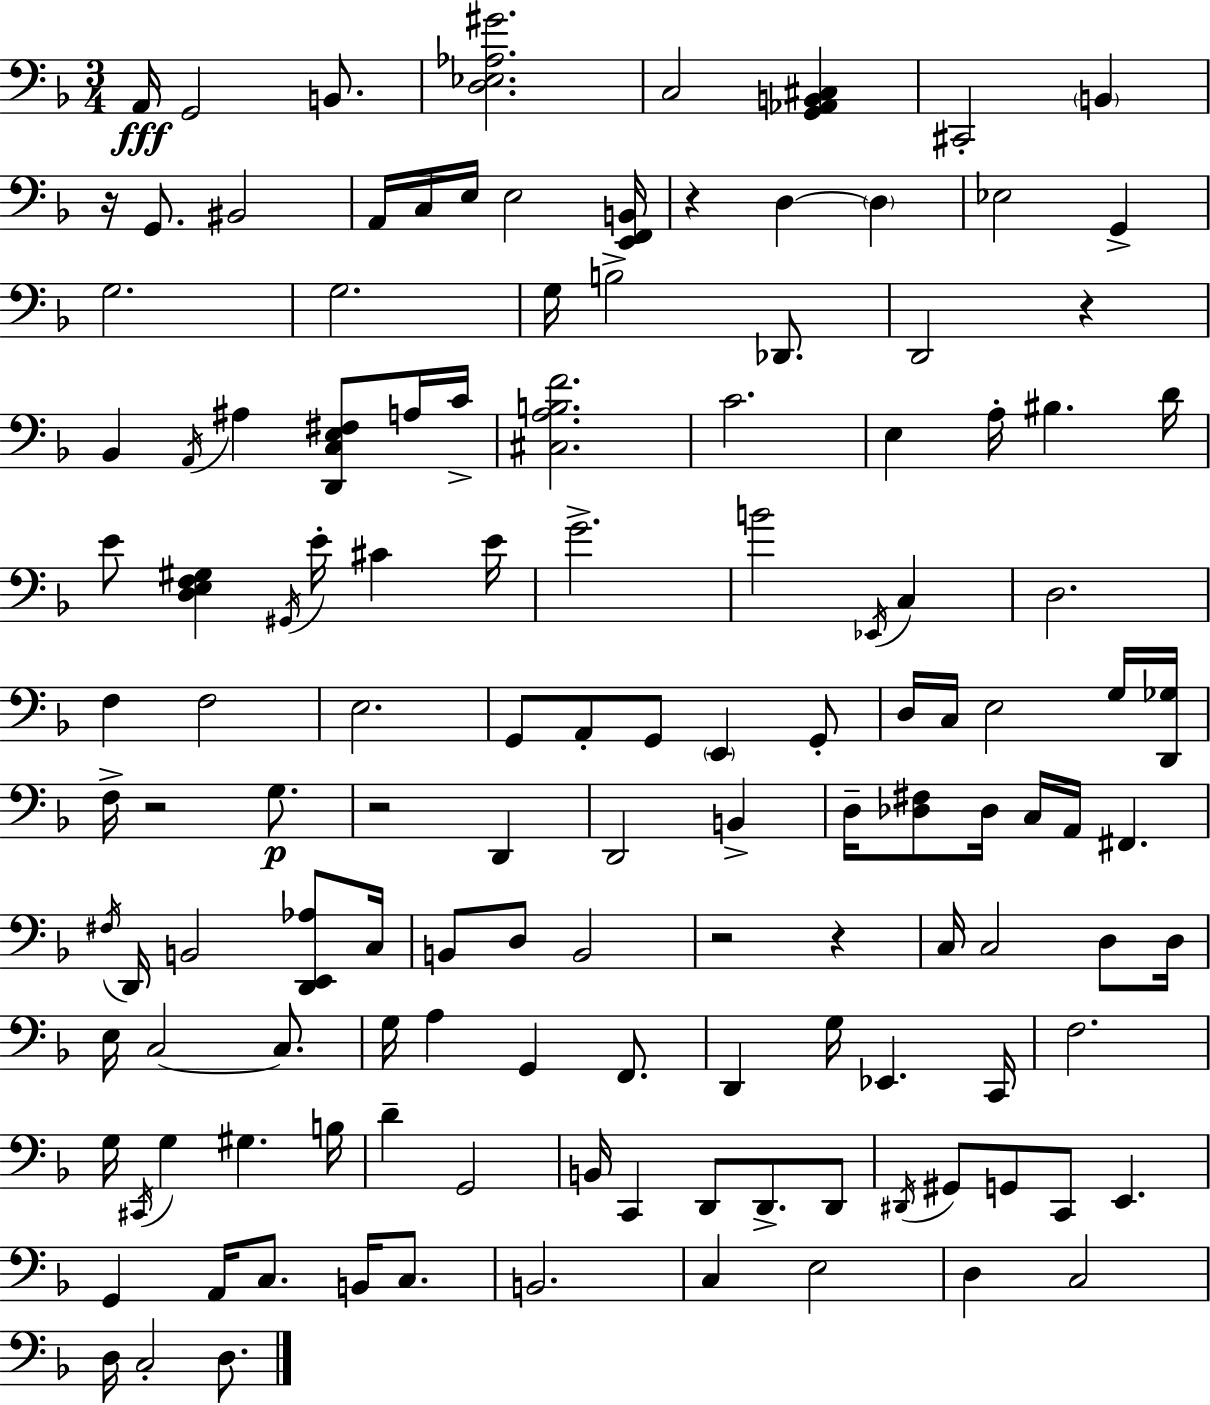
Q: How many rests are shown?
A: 7